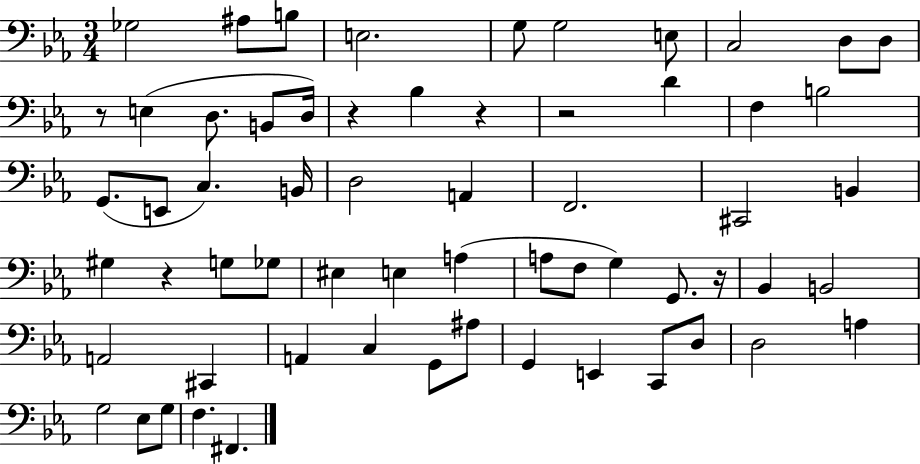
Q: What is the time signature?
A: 3/4